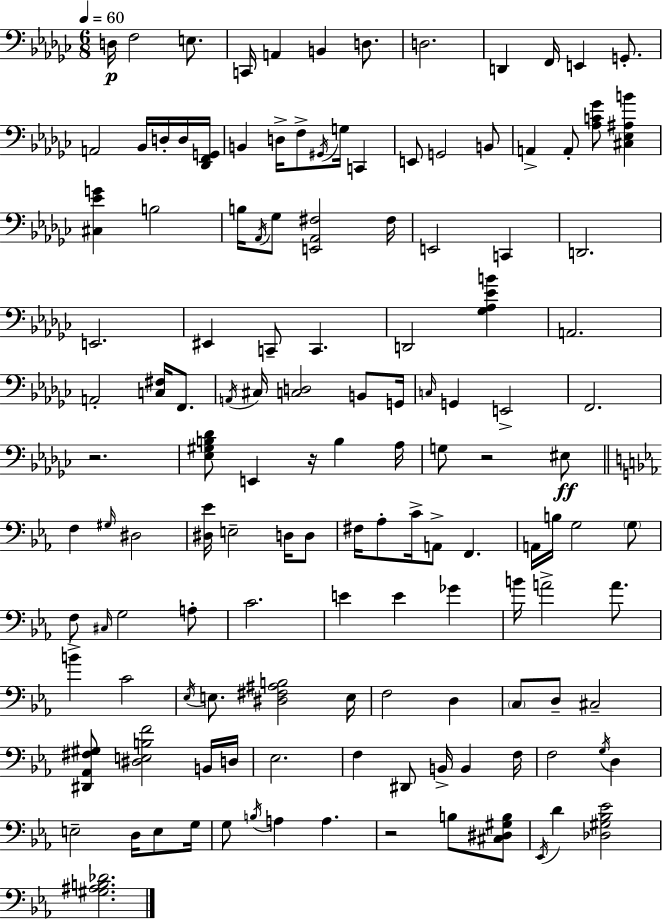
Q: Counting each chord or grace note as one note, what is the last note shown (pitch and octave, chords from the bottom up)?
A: [G#3,A#3,B3,Db4]